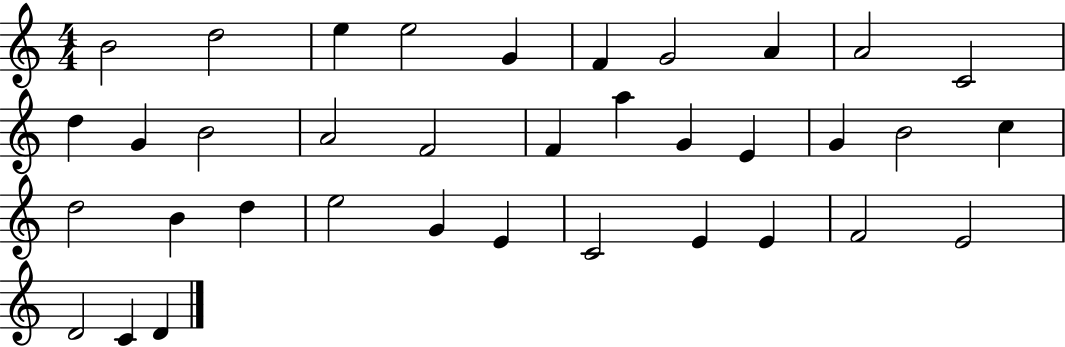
X:1
T:
M:4/4
L:1/8
K:C
B4 d4 | e2 e4 G2 | F2 G4 A2 | A4 C4 |
d2 G2 B4 | A4 F4 | F2 a2 G2 E2 | G2 B4 c2 |
d4 B2 d2 | e4 G2 E2 | C4 E2 E2 | F4 E4 |
D4 C2 D2 |]